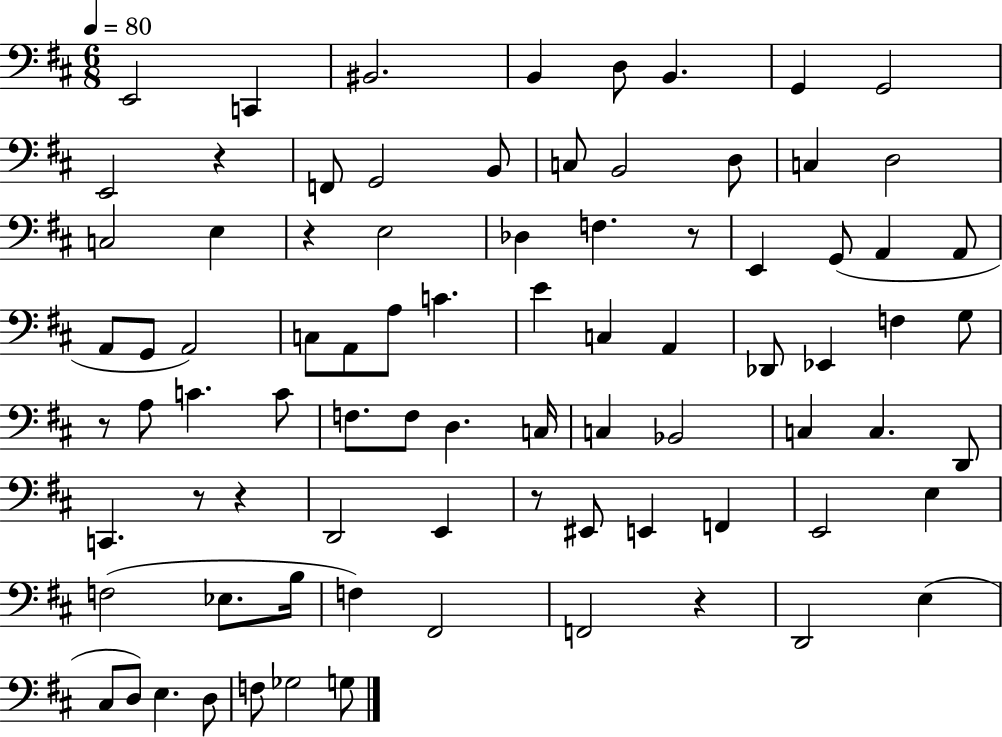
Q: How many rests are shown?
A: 8